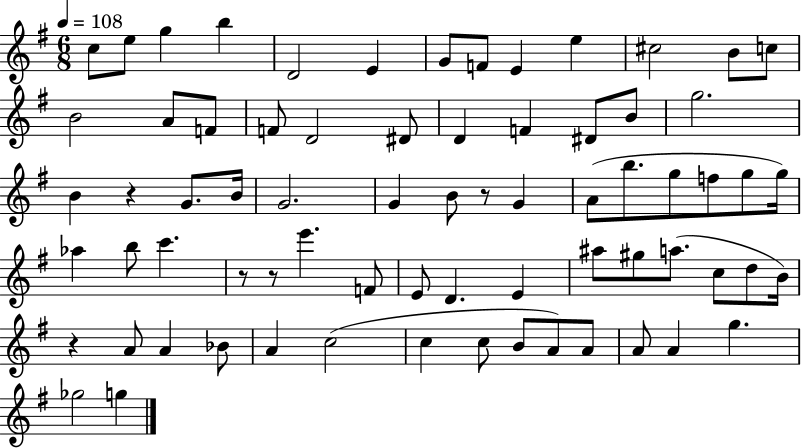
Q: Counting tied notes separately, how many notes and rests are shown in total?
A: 71